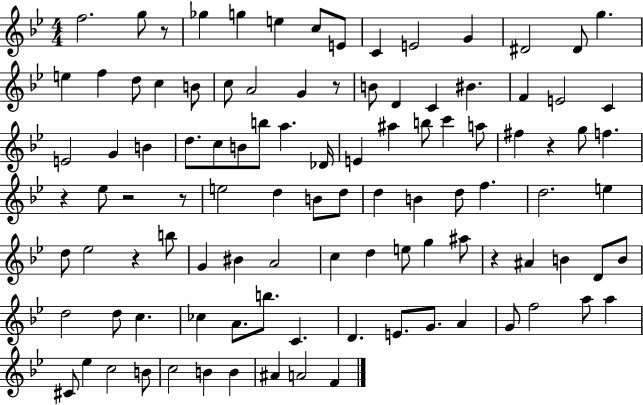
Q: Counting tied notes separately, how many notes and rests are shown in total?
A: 104